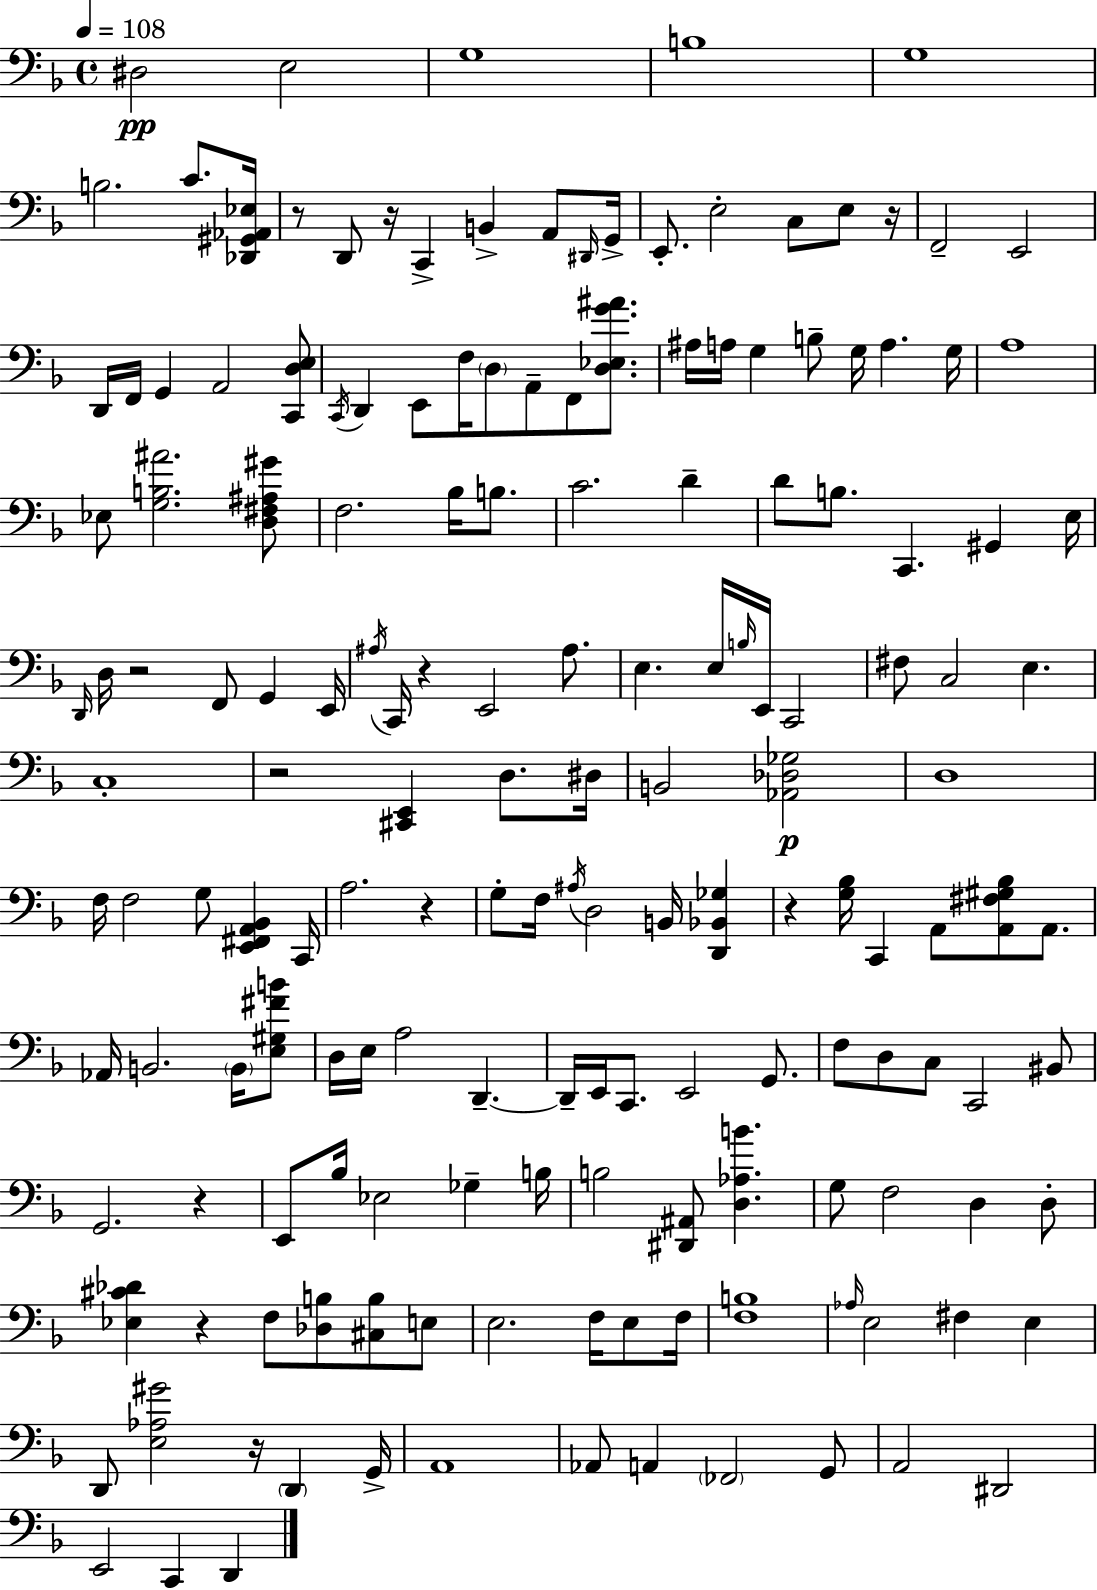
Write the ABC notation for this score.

X:1
T:
M:C
L:1/8
Q:1/4=108
K:Dm clef=bass
!pp!^D,4 E,4 | G,8 | =B,8 | G,8 |
=B,6 C3/2 [_D,,^G,,_A,,_E,]/2 | z D,, z/2 !accent!C,,2 !accent!=B,,2 A,, {^D,,/2} !accent!G,,/2 | .E,,3/2 .E,4 C, E, z/2 | !tenuto!F,,4 E,,4 |
D,,/2 F,,/2 G,,2 A,,4 [C,,D,E,] | {/C,,/2} D,,2 E,, F,/2 D, !tenuto!A,, F,, [D,_E,G^A]3/2 | ^A,/2 =A,/2 G,2 !tenuto!=B, G,/2 =A,3 G,/2 | A,8 |
_E, [G,=B,^A]6 [D,^F,^A,^G] | F,6 B,/2 =B,3/2 | C6 !tenuto!D2 | D =B,3/2 C,,3 ^G,,2 E,/2 |
{D,,/2} D,/2 z4 F,, G,,2 E,,/2 | {/^A,/2} C,,/2 z2 E,,4 ^A,3/2 | E,3 E,/2 {=B,/2} E,,/2 C,,4 | ^F, C,4 E,3 |
.C,8 | z4 [^C,,E,,]2 D,3/2 ^D,/2 | =B,,4 !p![_A,,_D,_G,]4 | D,8 |
F,/2 F,4 G, [E,,^F,,A,,B,,]2 C,,/2 | A,6 z2 | .G, F,/2 {/^A,/2} D,4 =B,,/2 [D,,_B,,_G,]2 | z2 [G,B,]/2 C,,2 A,, [A,,^F,^G,B,] A,,3/2 |
_A,,/2 =B,,6 =B,,/2 [E,^G,^F=B] | D,/2 E,/2 A,4 !tenuto!D,,3- | !tenuto!D,,/2 E,,/2 C,,3/2 E,,4 G,,3/2 | F, D, C, C,,4 ^B,, |
G,,6 z2 | E,, B,/2 _E,4 !tenuto!_G,2 =B,/2 | =B,4 [^D,,^A,,] [=D,_A,=B]3 | G, F,4 D,2 .D, |
[_E,^C_D]2 z2 F, [_D,=B,] [^C,=B,] =E, | E,6 F,/2 E, F,/2 | [F,=B,]8 | {_A,/2} E,4 ^F,2 E,2 |
D,, [E,_A,^G]4 z/2 D,,2 !accent!=G,,/2 | A,,8 | _A,, =A,,2 _F,,4 G,, | A,,4 ^D,,4 |
E,,4 C,,2 D,,2 |]